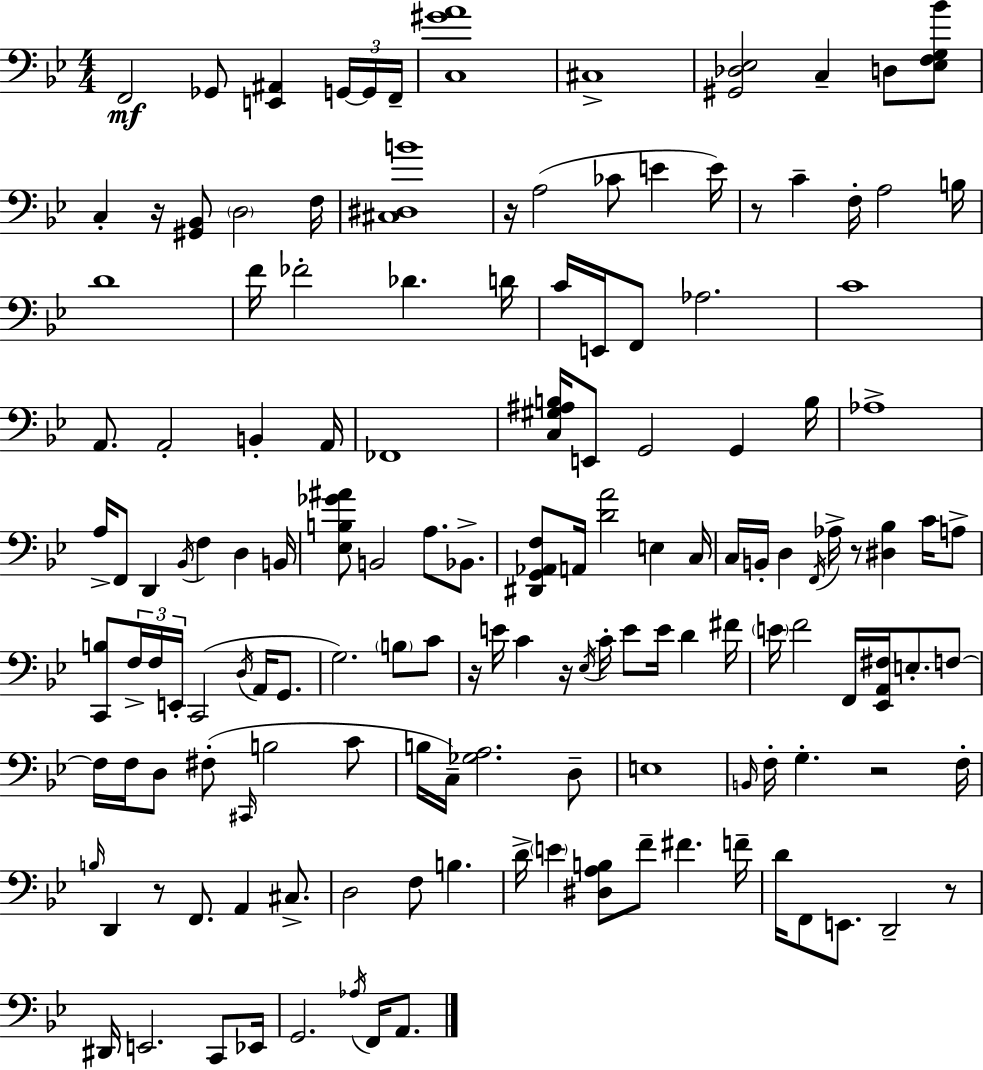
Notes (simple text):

F2/h Gb2/e [E2,A#2]/q 3(G2/s G2/s F2/s) [C3,G#4,A4]/w C#3/w [G#2,Db3,Eb3]/h C3/q D3/e [Eb3,F3,G3,Bb4]/e C3/q R/s [G#2,Bb2]/e D3/h F3/s [C#3,D#3,B4]/w R/s A3/h Cb4/e E4/q E4/s R/e C4/q F3/s A3/h B3/s D4/w F4/s Fb4/h Db4/q. D4/s C4/s E2/s F2/e Ab3/h. C4/w A2/e. A2/h B2/q A2/s Fb2/w [C3,G#3,A#3,B3]/s E2/e G2/h G2/q B3/s Ab3/w A3/s F2/e D2/q {Bb2/s} F3/q D3/q B2/s [Eb3,B3,Gb4,A#4]/e B2/h A3/e. Bb2/e. [D#2,G2,Ab2,F3]/e A2/s [D4,A4]/h E3/q C3/s C3/s B2/s D3/q {F2/s} Ab3/s R/e [D#3,Bb3]/q C4/s A3/e [C2,B3]/e 3(F3/s F3/s E2/s) C2/h {D3/s} A2/s G2/e. G3/h. B3/e C4/e R/s E4/s C4/q R/s {Eb3/s} C4/s E4/e E4/s D4/q F#4/s E4/s F4/h F2/s [Eb2,A2,F#3]/s E3/e. F3/e F3/s F3/s D3/e F#3/e {C#2/s} B3/h C4/e B3/s C3/s [Gb3,A3]/h. D3/e E3/w {B2/s} F3/s G3/q. R/h F3/s {B3/s} D2/q R/e F2/e. A2/q C#3/e. D3/h F3/e B3/q. D4/s E4/q [D#3,A3,B3]/e F4/e F#4/q. F4/s D4/s F2/e E2/e. D2/h R/e D#2/s E2/h. C2/e Eb2/s G2/h. {Ab3/s} F2/s A2/e.